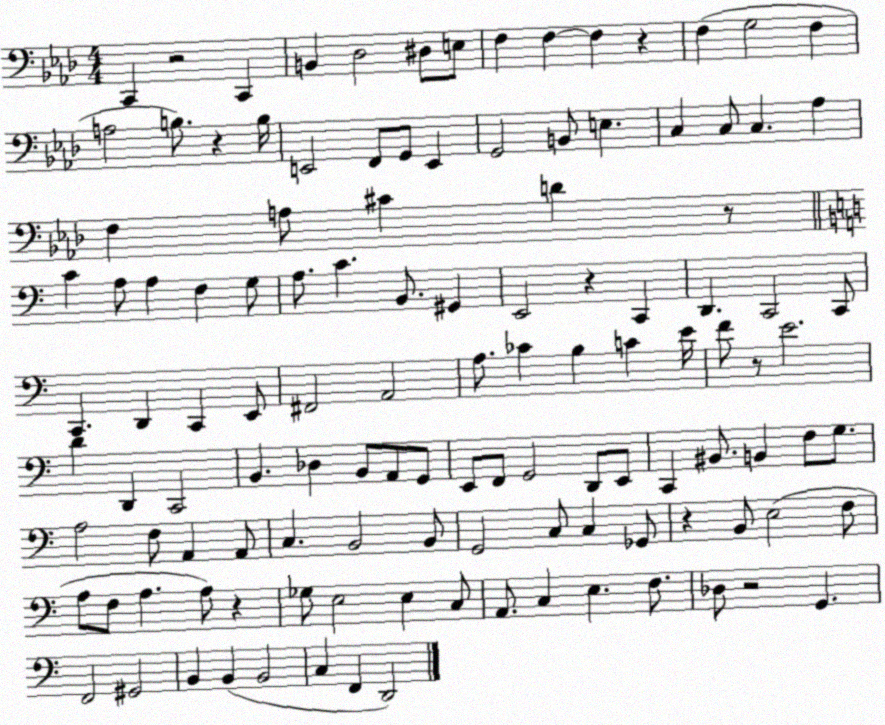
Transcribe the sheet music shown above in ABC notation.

X:1
T:
M:4/4
L:1/8
K:Ab clef=bass
C,,2 z4 C,,2 | =B,,2 D,4 ^D, =E, | F,2 F,2- F,2 z2 | (F,2 G,4 F,2 |
=A,4 =B,3/2) z2 =B,/2 | =E,,4 F,, G,, =E,,2 | G,,4 =B,, =E,3 | C,2 C, C,3 A,2 |
F,2 =A, ^C2 =D2 z ||
K:C clef=bass
C2 A, A,2 F,2 G, | A,3/2 C3 B,,3/2 ^G,,2 | E,,4 z2 C,,2 | D,,3 C,,4 C,, |
C,,3 D,,2 C,,2 E,, | ^F,,4 A,,4 | A,3/2 _C2 B,2 =C2 E/2 | F z E6 |
D2 D,,2 C,,4 | B,,3 _D,2 B,, A,, G,, | E,, F,, G,,4 D,, E,, | C,,2 ^B,,3/2 =B,,2 F, G,3/2 |
A,4 F, A,,2 A,, | C,3 B,,4 B,, | G,,4 C, C,2 _G,, | z2 B,, (E,4 F, |
A, F, A,3 A,) z2 | _G, E,4 E,2 C, | A,,3/2 C,2 E,3 F,3/2 | _D, z4 G,,3 |
F,,4 ^G,,4 | B,,2 (B,,2 B,,4 | C,2 F,,2 D,,4) |]